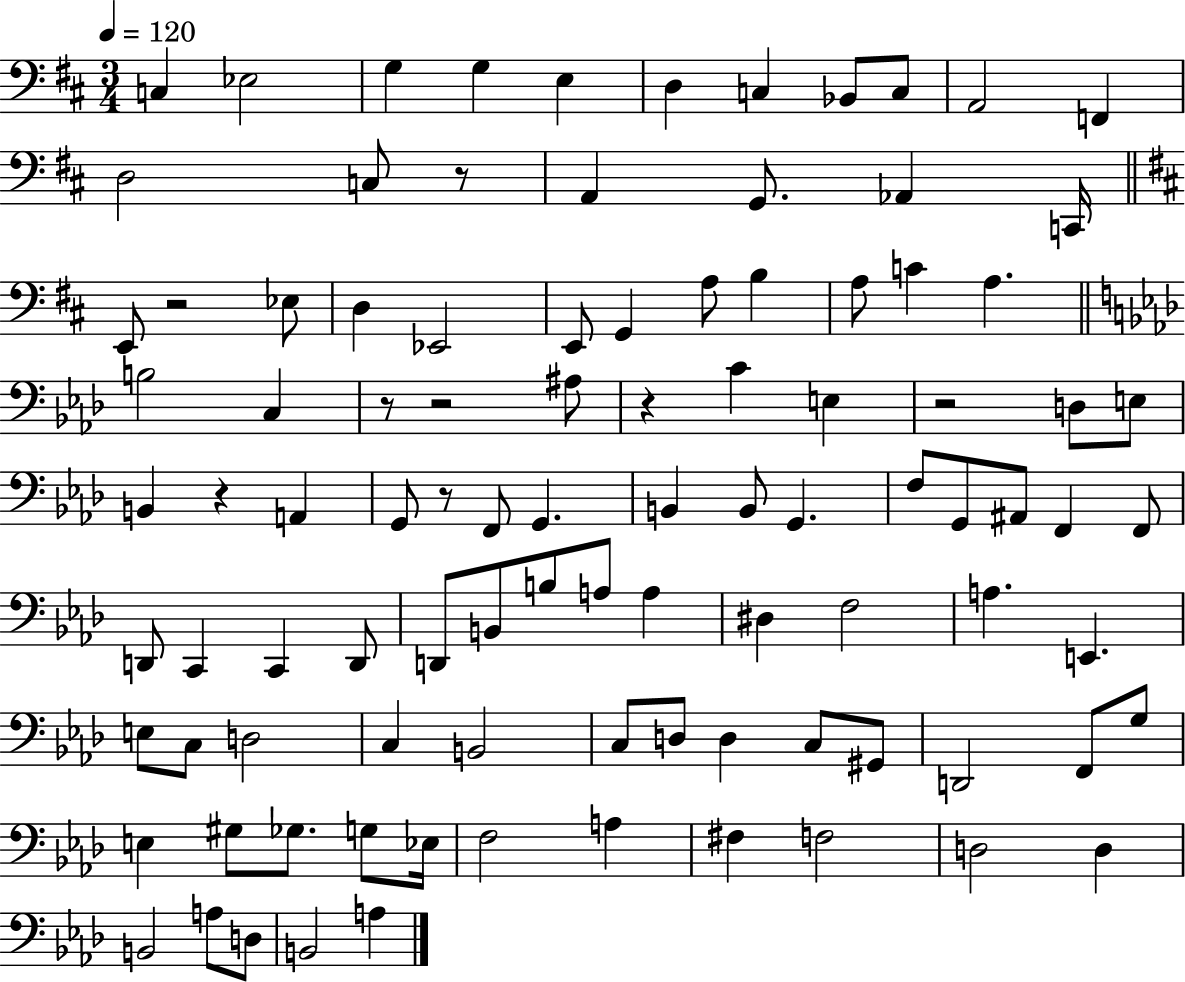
{
  \clef bass
  \numericTimeSignature
  \time 3/4
  \key d \major
  \tempo 4 = 120
  c4 ees2 | g4 g4 e4 | d4 c4 bes,8 c8 | a,2 f,4 | \break d2 c8 r8 | a,4 g,8. aes,4 c,16 | \bar "||" \break \key d \major e,8 r2 ees8 | d4 ees,2 | e,8 g,4 a8 b4 | a8 c'4 a4. | \break \bar "||" \break \key f \minor b2 c4 | r8 r2 ais8 | r4 c'4 e4 | r2 d8 e8 | \break b,4 r4 a,4 | g,8 r8 f,8 g,4. | b,4 b,8 g,4. | f8 g,8 ais,8 f,4 f,8 | \break d,8 c,4 c,4 d,8 | d,8 b,8 b8 a8 a4 | dis4 f2 | a4. e,4. | \break e8 c8 d2 | c4 b,2 | c8 d8 d4 c8 gis,8 | d,2 f,8 g8 | \break e4 gis8 ges8. g8 ees16 | f2 a4 | fis4 f2 | d2 d4 | \break b,2 a8 d8 | b,2 a4 | \bar "|."
}